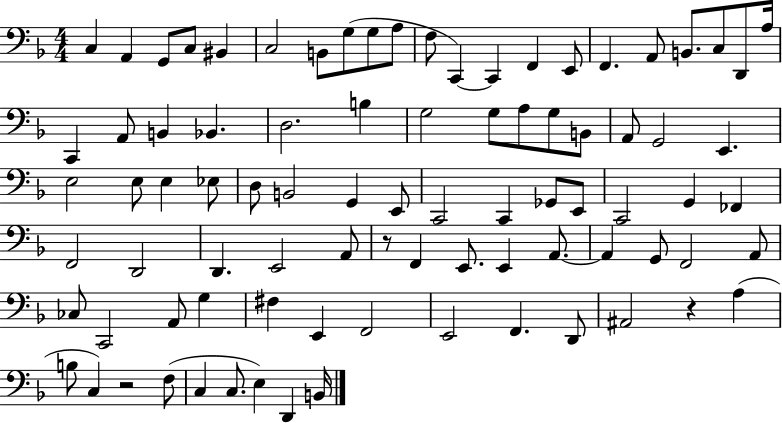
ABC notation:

X:1
T:
M:4/4
L:1/8
K:F clef=bass
C,2 A,,2 G,, C, ^B,,2 | C,4 =B,, (G, G, A, | F, C,,2-) C,,2 F,,2 E,, | F,,3 A,, =B,,3/2 C, D,, A,/2 |
C,,2 A,, =B,,2 _B,,3 | D,6 =B,2 | G,4 G, A, G, =B,, | A,, G,,4 E,,3 |
E,4 E, E,2 _E, | D, =B,,4 G,,2 E,, | C,,4 C,,2 _G,, E,, | C,,4 G,,2 _F,,2 |
F,,4 D,,4 | D,,3 E,,4 A,, | z F,,2 E,,3/2 E,,2 A,,3/2- | A,,2 G,, F,,4 A,, |
_C, =C,,4 A,, G,2 | ^F,2 E,,2 =F,,4 | E,,4 F,,3 D,, | ^A,,4 z2 (=A,2 |
=B, C,2) z4 (F, | C,2 C,3/2 E,2) D,,2 =B,,/2 |]